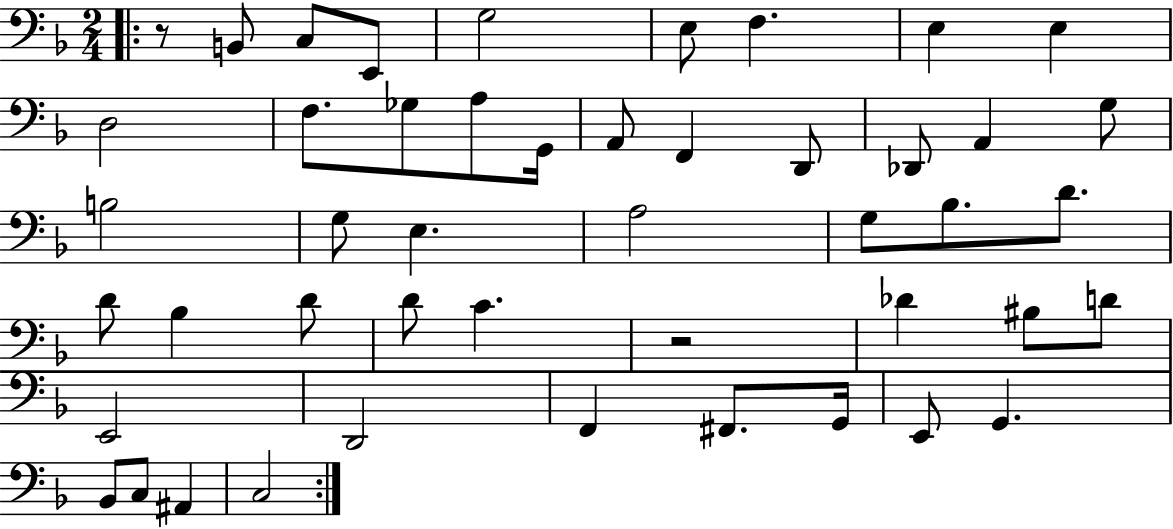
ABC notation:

X:1
T:
M:2/4
L:1/8
K:F clef=bass
|: z =B,, C, E,, | G,4 | E, F,3 | E,2 E,2 |
D,4 | F,3/2 _G, A, =G,,/2 | A,, F,,2 D,, | _D,, A,,2 G, |
=B,4 | G, E,3 | A,4 | G, B,3/2 D3/2 |
D B,2 D | D C3 | z4 | _D2 ^B, =D |
E,,4 | D,,4 | F,,2 ^F,,3/2 G,,/2 | E,, G,,3 |
B,, C, ^A,,2 | C,4 :|